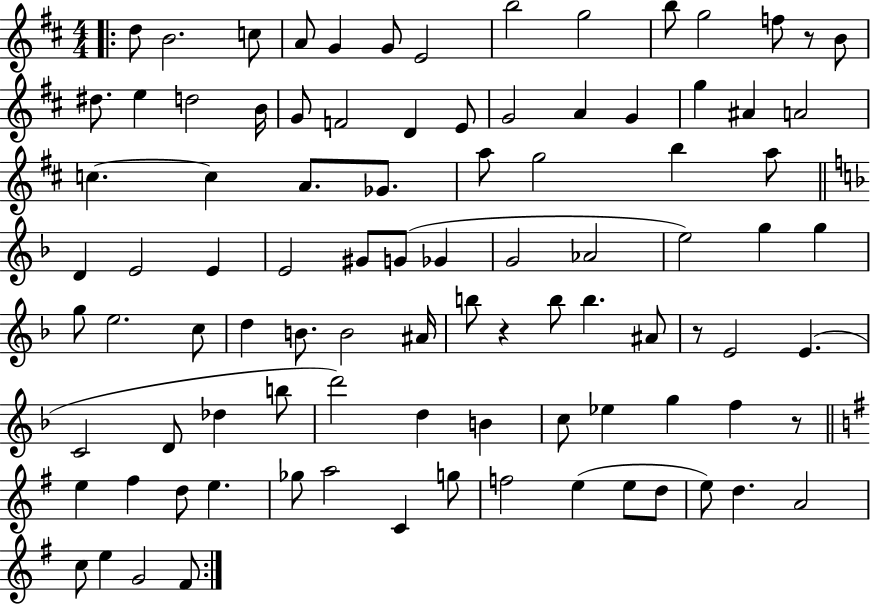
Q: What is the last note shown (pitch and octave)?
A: F#4